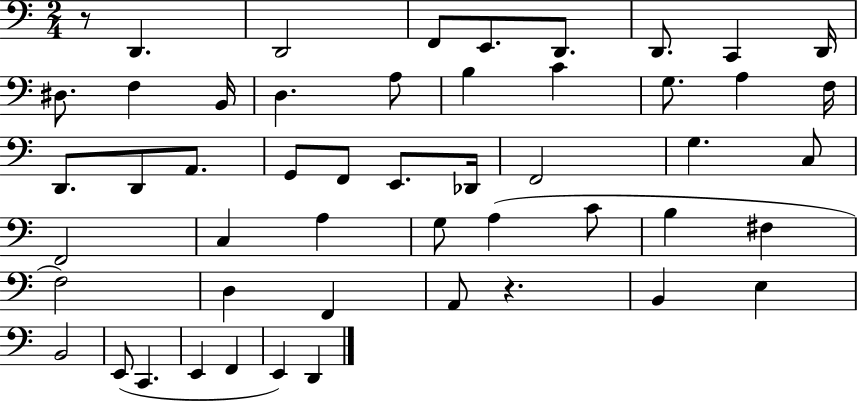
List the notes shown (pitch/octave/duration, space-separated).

R/e D2/q. D2/h F2/e E2/e. D2/e. D2/e. C2/q D2/s D#3/e. F3/q B2/s D3/q. A3/e B3/q C4/q G3/e. A3/q F3/s D2/e. D2/e A2/e. G2/e F2/e E2/e. Db2/s F2/h G3/q. C3/e F2/h C3/q A3/q G3/e A3/q C4/e B3/q F#3/q F3/h D3/q F2/q A2/e R/q. B2/q E3/q B2/h E2/e C2/q. E2/q F2/q E2/q D2/q